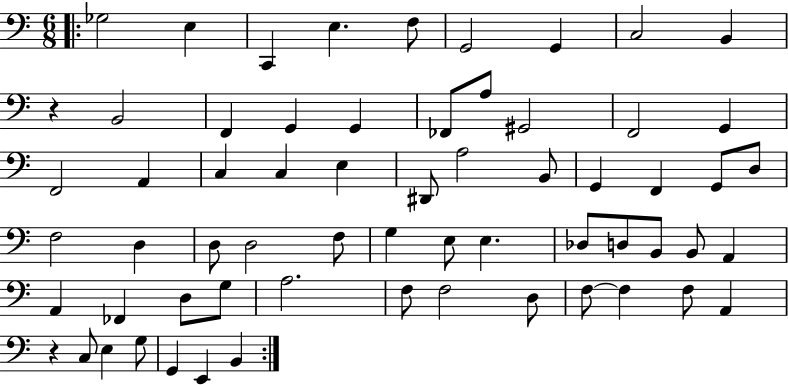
{
  \clef bass
  \numericTimeSignature
  \time 6/8
  \key c \major
  \repeat volta 2 { \bar ".|:" ges2 e4 | c,4 e4. f8 | g,2 g,4 | c2 b,4 | \break r4 b,2 | f,4 g,4 g,4 | fes,8 a8 gis,2 | f,2 g,4 | \break f,2 a,4 | c4 c4 e4 | dis,8 a2 b,8 | g,4 f,4 g,8 d8 | \break f2 d4 | d8 d2 f8 | g4 e8 e4. | des8 d8 b,8 b,8 a,4 | \break a,4 fes,4 d8 g8 | a2. | f8 f2 d8 | f8~ f4 f8 a,4 | \break r4 c8 e4 g8 | g,4 e,4 b,4 | }
}